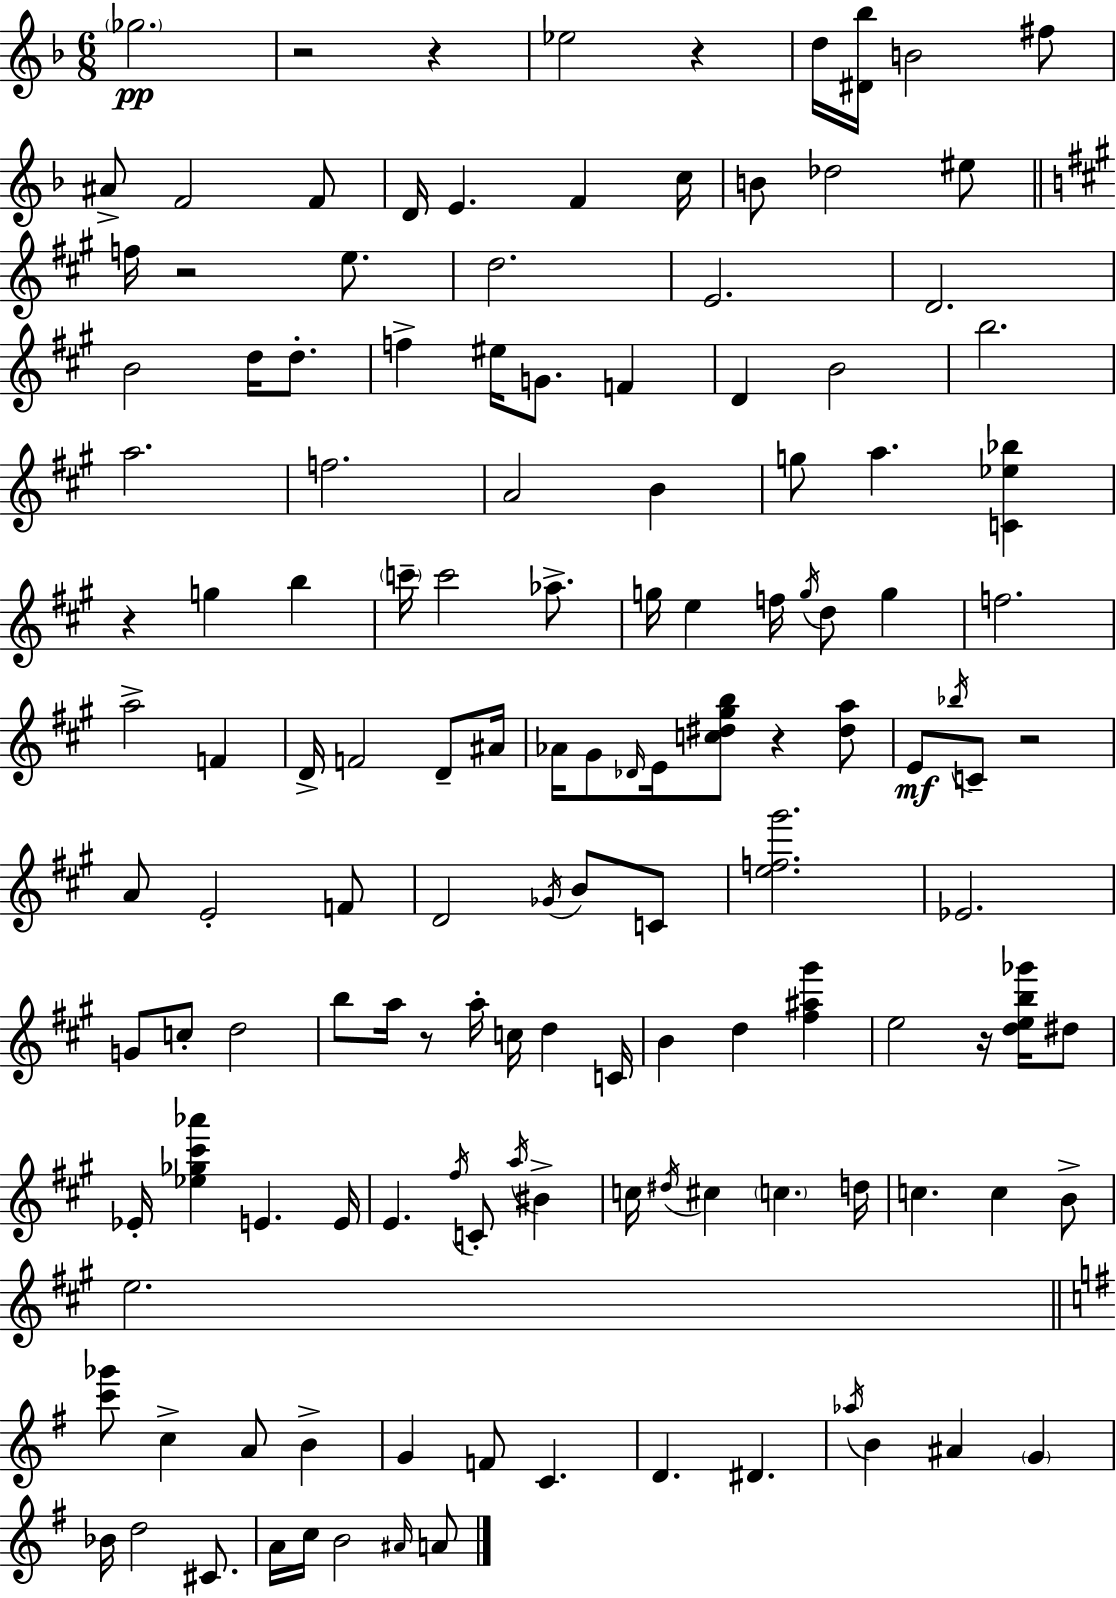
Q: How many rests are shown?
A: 9